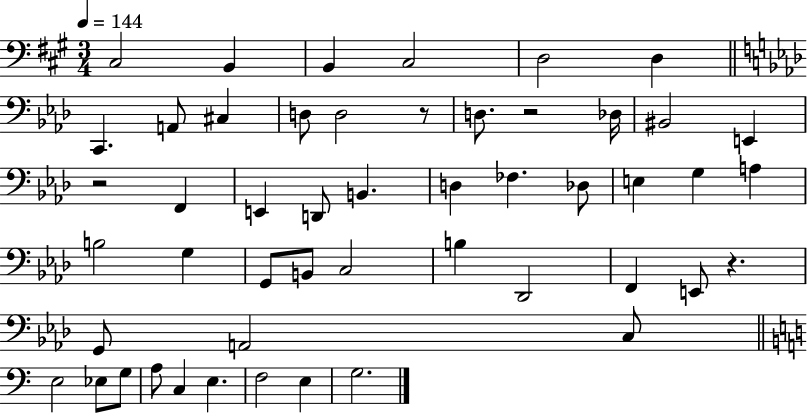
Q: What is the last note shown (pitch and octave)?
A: G3